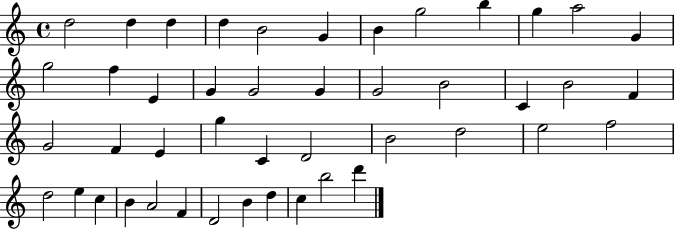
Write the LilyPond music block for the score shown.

{
  \clef treble
  \time 4/4
  \defaultTimeSignature
  \key c \major
  d''2 d''4 d''4 | d''4 b'2 g'4 | b'4 g''2 b''4 | g''4 a''2 g'4 | \break g''2 f''4 e'4 | g'4 g'2 g'4 | g'2 b'2 | c'4 b'2 f'4 | \break g'2 f'4 e'4 | g''4 c'4 d'2 | b'2 d''2 | e''2 f''2 | \break d''2 e''4 c''4 | b'4 a'2 f'4 | d'2 b'4 d''4 | c''4 b''2 d'''4 | \break \bar "|."
}